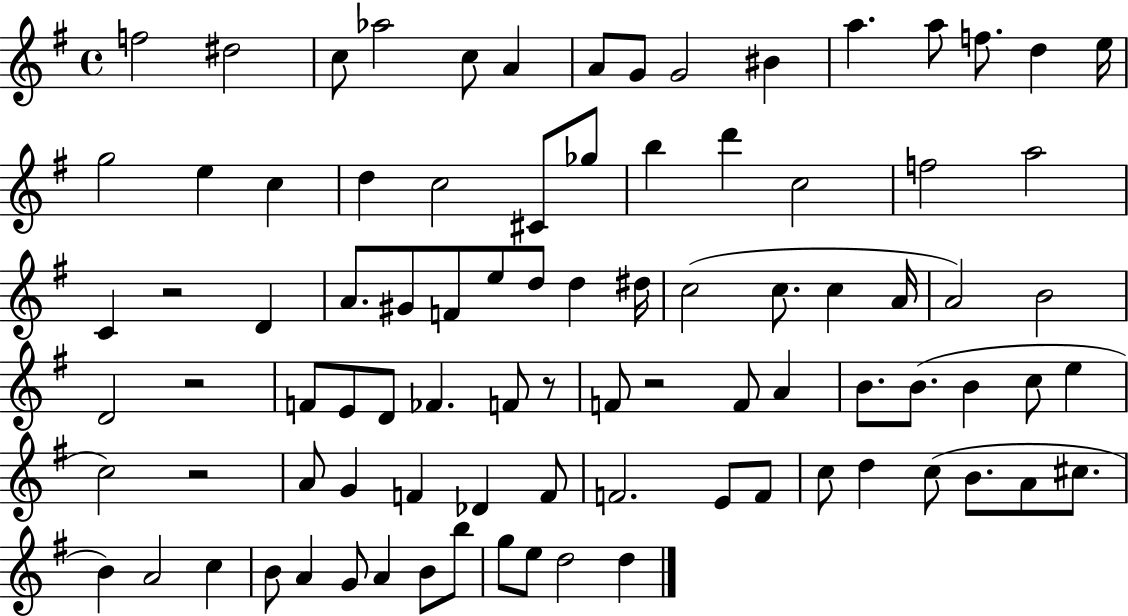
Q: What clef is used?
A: treble